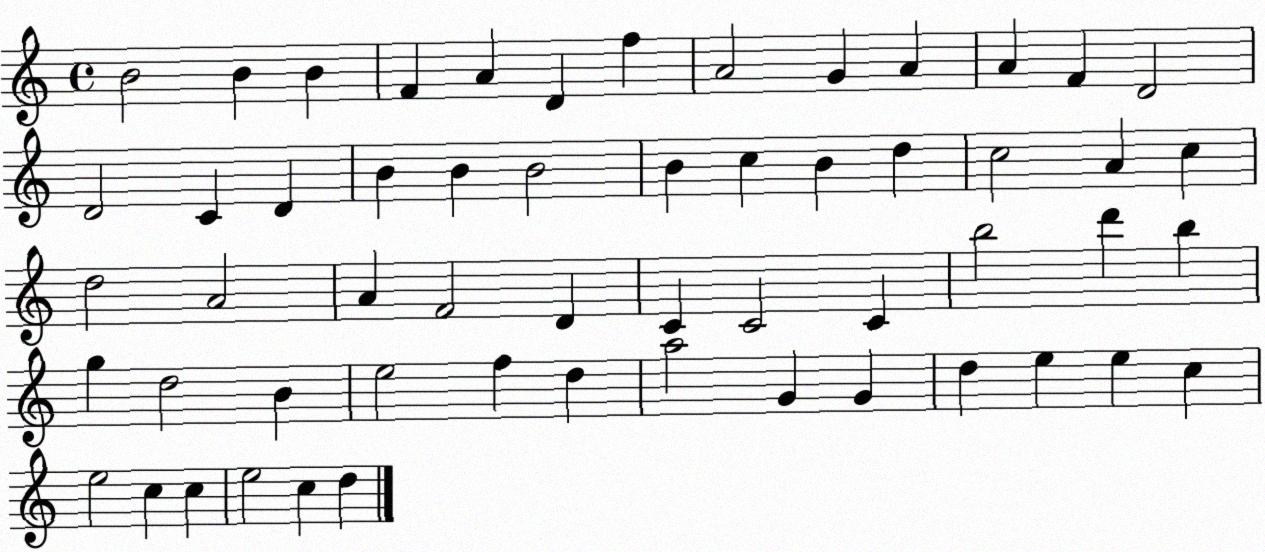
X:1
T:
M:C
L:1/8
K:C
B4 B2 B2 | F2 A2 D2 f2 | A4 G2 A2 | A2 F2 D4 |
D4 C2 D2 | B2 B2 B4 | B2 c2 B2 d2 | c4 A2 c2 |
d4 A4 | A2 F4 D2 | C2 C4 C2 | b4 d'2 b2 |
g2 d4 B2 | e4 f2 d2 | a4 G2 G2 | d2 e2 e2 c2 |
e4 c2 c2 | e4 c2 d2 |]